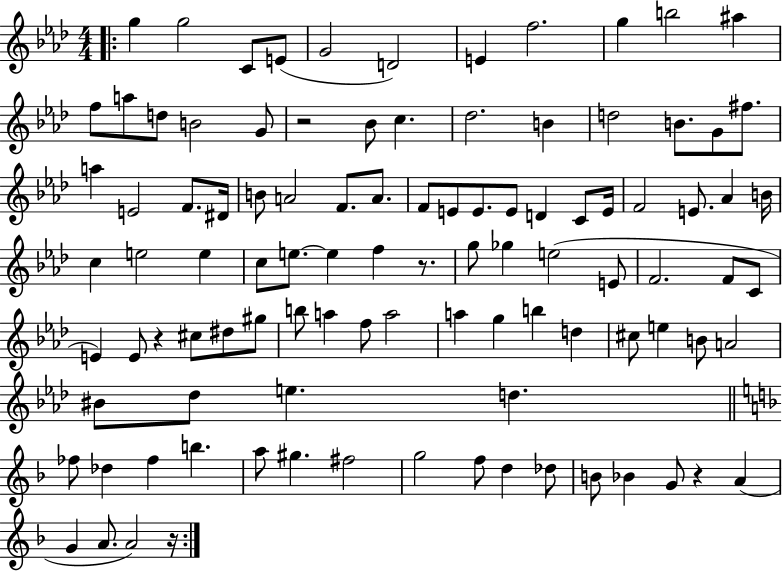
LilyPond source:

{
  \clef treble
  \numericTimeSignature
  \time 4/4
  \key aes \major
  \repeat volta 2 { \bar ".|:" g''4 g''2 c'8 e'8( | g'2 d'2) | e'4 f''2. | g''4 b''2 ais''4 | \break f''8 a''8 d''8 b'2 g'8 | r2 bes'8 c''4. | des''2. b'4 | d''2 b'8. g'8 fis''8. | \break a''4 e'2 f'8. dis'16 | b'8 a'2 f'8. a'8. | f'8 e'8 e'8. e'8 d'4 c'8 e'16 | f'2 e'8. aes'4 b'16 | \break c''4 e''2 e''4 | c''8 e''8.~ e''4 f''4 r8. | g''8 ges''4 e''2( e'8 | f'2. f'8 c'8 | \break e'4) e'8 r4 cis''8 dis''8 gis''8 | b''8 a''4 f''8 a''2 | a''4 g''4 b''4 d''4 | cis''8 e''4 b'8 a'2 | \break bis'8 des''8 e''4. d''4. | \bar "||" \break \key f \major fes''8 des''4 fes''4 b''4. | a''8 gis''4. fis''2 | g''2 f''8 d''4 des''8 | b'8 bes'4 g'8 r4 a'4( | \break g'4 a'8. a'2) r16 | }
}